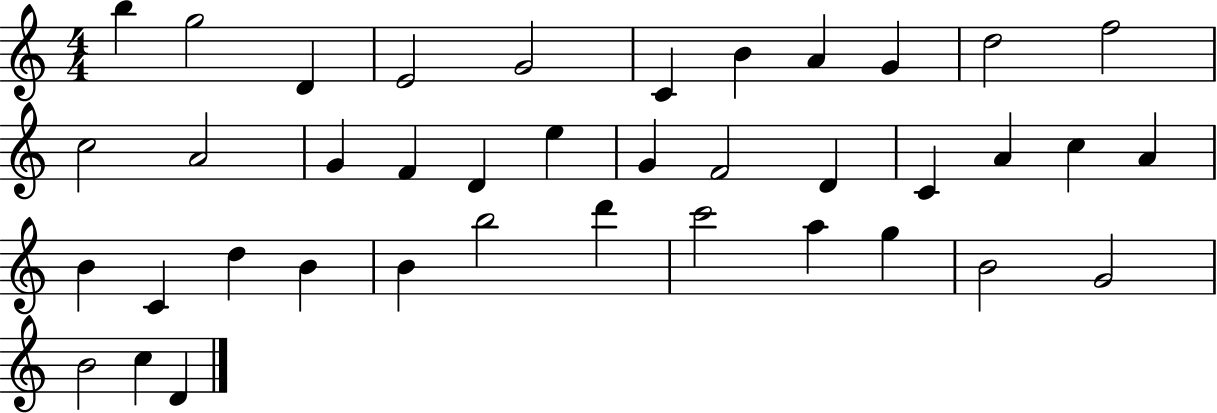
{
  \clef treble
  \numericTimeSignature
  \time 4/4
  \key c \major
  b''4 g''2 d'4 | e'2 g'2 | c'4 b'4 a'4 g'4 | d''2 f''2 | \break c''2 a'2 | g'4 f'4 d'4 e''4 | g'4 f'2 d'4 | c'4 a'4 c''4 a'4 | \break b'4 c'4 d''4 b'4 | b'4 b''2 d'''4 | c'''2 a''4 g''4 | b'2 g'2 | \break b'2 c''4 d'4 | \bar "|."
}